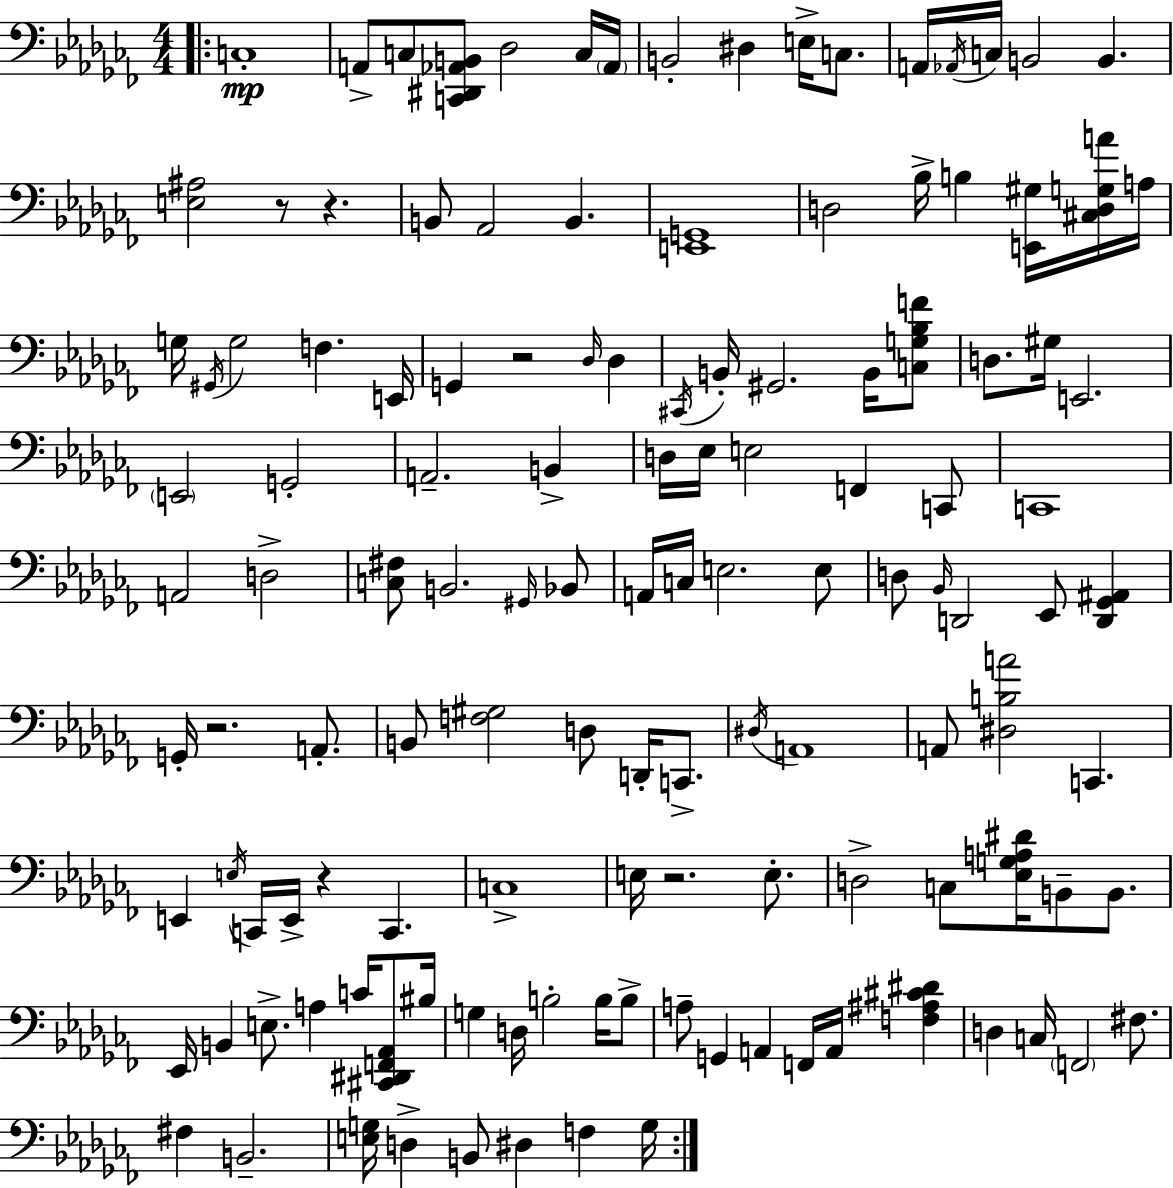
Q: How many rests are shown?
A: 6